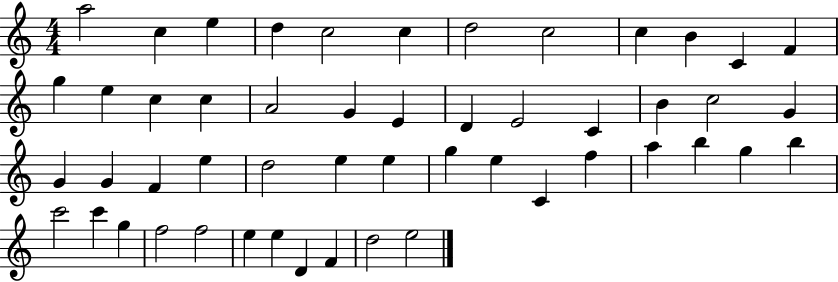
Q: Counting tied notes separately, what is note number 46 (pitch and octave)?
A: E5